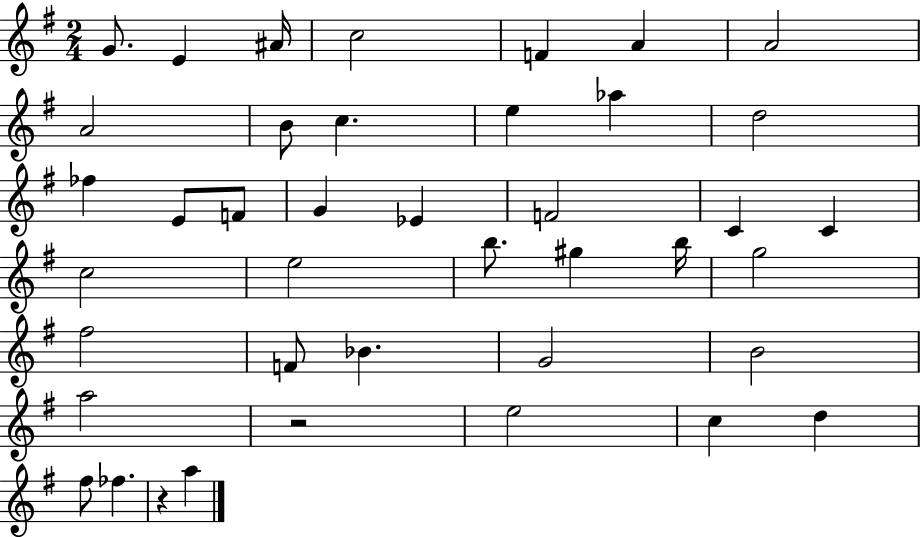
{
  \clef treble
  \numericTimeSignature
  \time 2/4
  \key g \major
  g'8. e'4 ais'16 | c''2 | f'4 a'4 | a'2 | \break a'2 | b'8 c''4. | e''4 aes''4 | d''2 | \break fes''4 e'8 f'8 | g'4 ees'4 | f'2 | c'4 c'4 | \break c''2 | e''2 | b''8. gis''4 b''16 | g''2 | \break fis''2 | f'8 bes'4. | g'2 | b'2 | \break a''2 | r2 | e''2 | c''4 d''4 | \break fis''8 fes''4. | r4 a''4 | \bar "|."
}